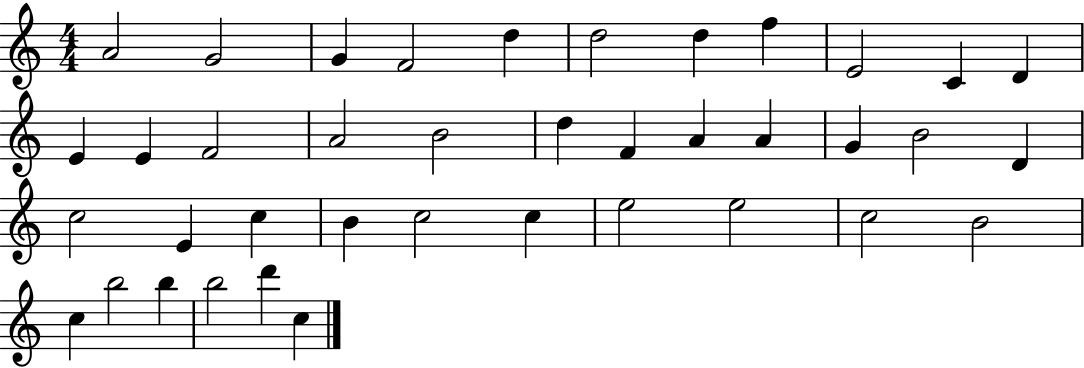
A4/h G4/h G4/q F4/h D5/q D5/h D5/q F5/q E4/h C4/q D4/q E4/q E4/q F4/h A4/h B4/h D5/q F4/q A4/q A4/q G4/q B4/h D4/q C5/h E4/q C5/q B4/q C5/h C5/q E5/h E5/h C5/h B4/h C5/q B5/h B5/q B5/h D6/q C5/q